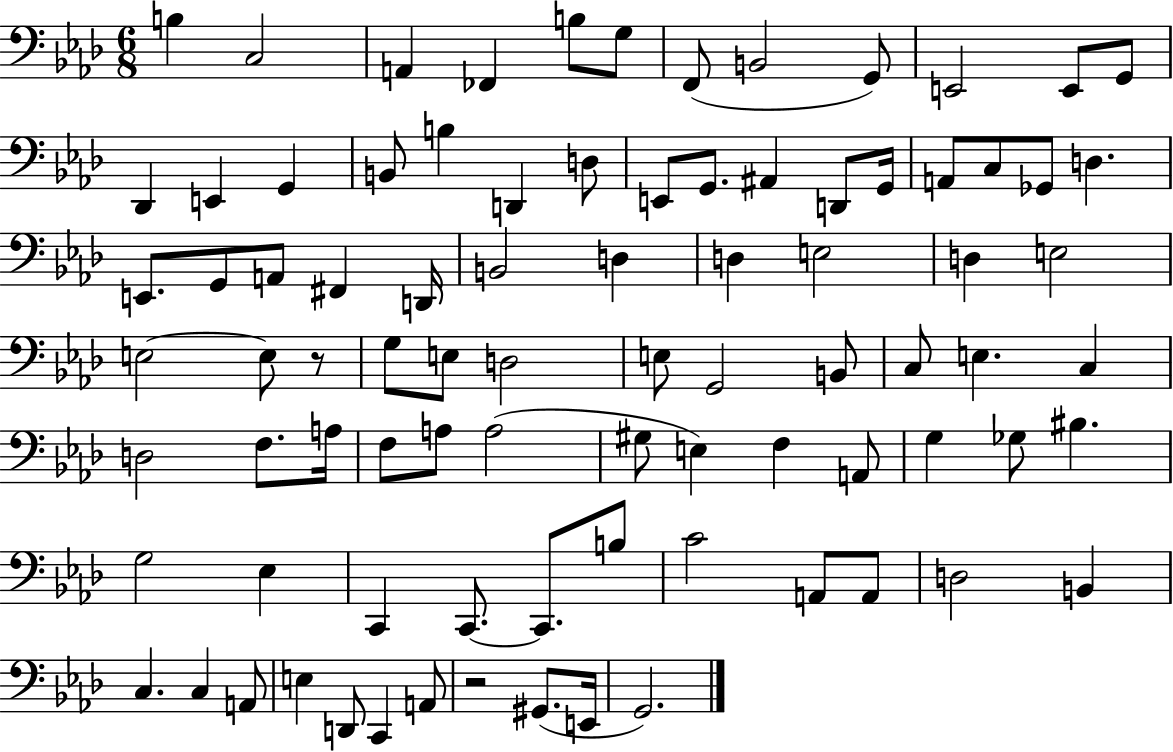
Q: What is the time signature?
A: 6/8